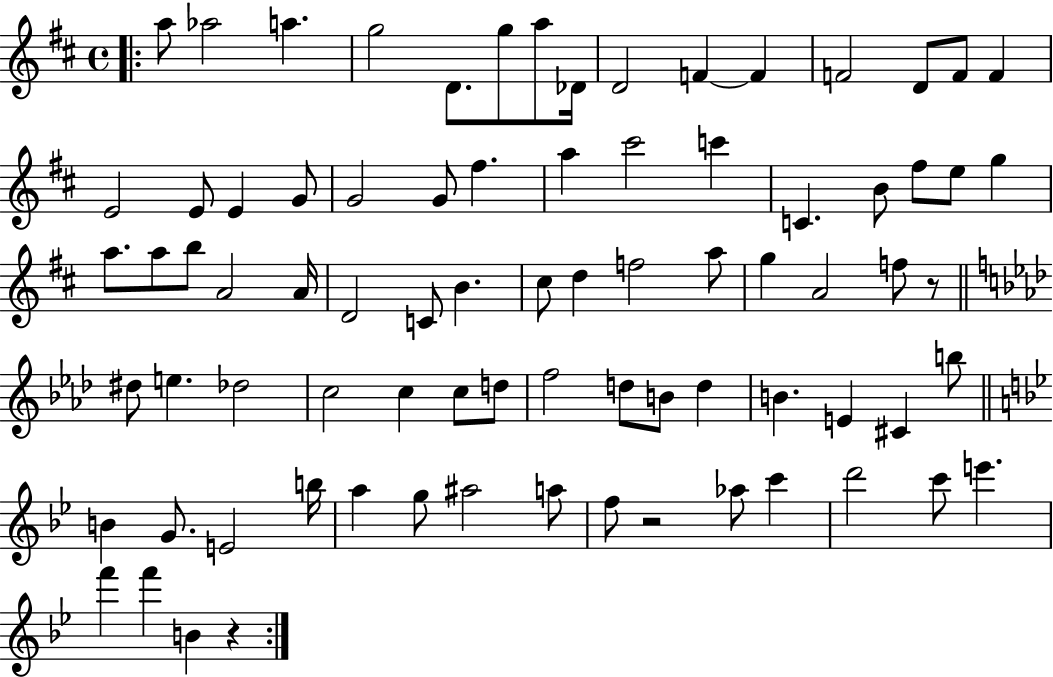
A5/e Ab5/h A5/q. G5/h D4/e. G5/e A5/e Db4/s D4/h F4/q F4/q F4/h D4/e F4/e F4/q E4/h E4/e E4/q G4/e G4/h G4/e F#5/q. A5/q C#6/h C6/q C4/q. B4/e F#5/e E5/e G5/q A5/e. A5/e B5/e A4/h A4/s D4/h C4/e B4/q. C#5/e D5/q F5/h A5/e G5/q A4/h F5/e R/e D#5/e E5/q. Db5/h C5/h C5/q C5/e D5/e F5/h D5/e B4/e D5/q B4/q. E4/q C#4/q B5/e B4/q G4/e. E4/h B5/s A5/q G5/e A#5/h A5/e F5/e R/h Ab5/e C6/q D6/h C6/e E6/q. F6/q F6/q B4/q R/q